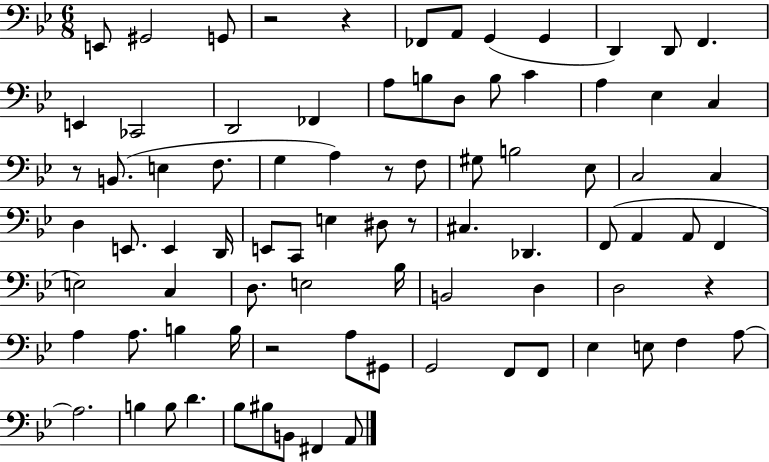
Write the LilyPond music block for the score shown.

{
  \clef bass
  \numericTimeSignature
  \time 6/8
  \key bes \major
  e,8 gis,2 g,8 | r2 r4 | fes,8 a,8 g,4( g,4 | d,4) d,8 f,4. | \break e,4 ces,2 | d,2 fes,4 | a8 b8 d8 b8 c'4 | a4 ees4 c4 | \break r8 b,8.( e4 f8. | g4 a4) r8 f8 | gis8 b2 ees8 | c2 c4 | \break d4 e,8. e,4 d,16 | e,8 c,8 e4 dis8 r8 | cis4. des,4. | f,8( a,4 a,8 f,4 | \break e2) c4 | d8. e2 bes16 | b,2 d4 | d2 r4 | \break a4 a8. b4 b16 | r2 a8 gis,8 | g,2 f,8 f,8 | ees4 e8 f4 a8~ | \break a2. | b4 b8 d'4. | bes8 bis8 b,8 fis,4 a,8 | \bar "|."
}